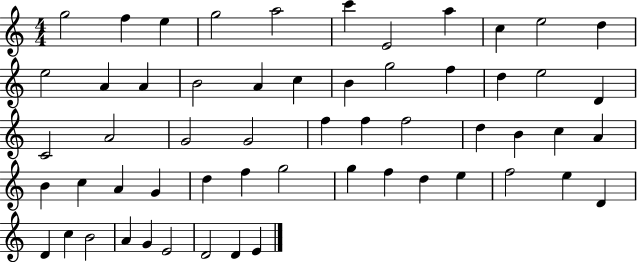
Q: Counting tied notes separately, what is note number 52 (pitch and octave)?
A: A4